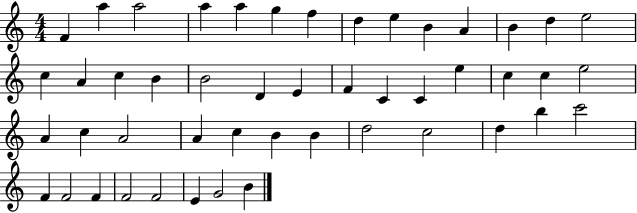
F4/q A5/q A5/h A5/q A5/q G5/q F5/q D5/q E5/q B4/q A4/q B4/q D5/q E5/h C5/q A4/q C5/q B4/q B4/h D4/q E4/q F4/q C4/q C4/q E5/q C5/q C5/q E5/h A4/q C5/q A4/h A4/q C5/q B4/q B4/q D5/h C5/h D5/q B5/q C6/h F4/q F4/h F4/q F4/h F4/h E4/q G4/h B4/q